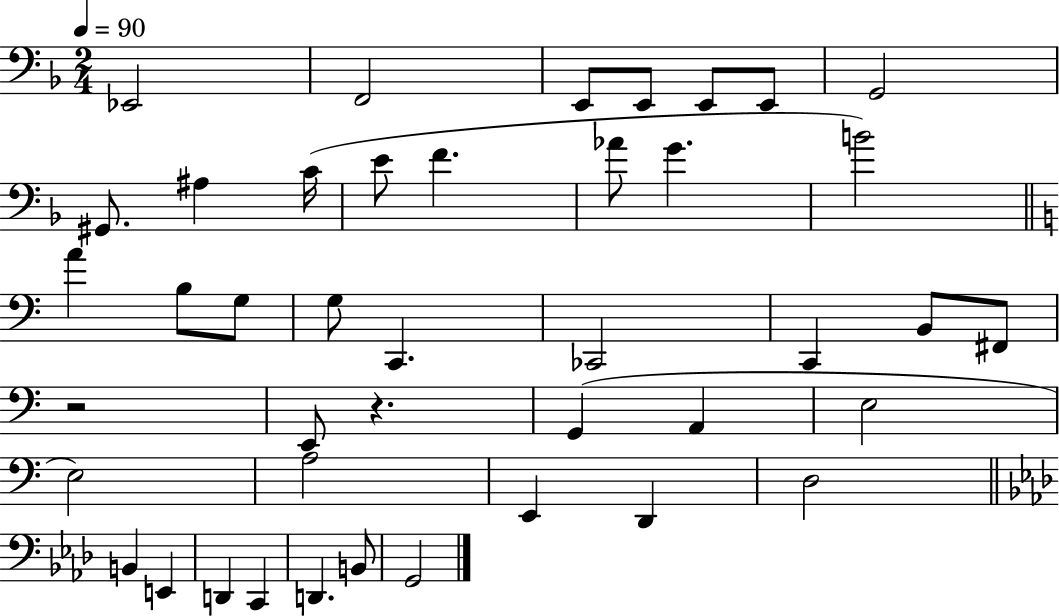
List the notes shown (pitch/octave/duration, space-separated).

Eb2/h F2/h E2/e E2/e E2/e E2/e G2/h G#2/e. A#3/q C4/s E4/e F4/q. Ab4/e G4/q. B4/h A4/q B3/e G3/e G3/e C2/q. Cb2/h C2/q B2/e F#2/e R/h E2/e R/q. G2/q A2/q E3/h E3/h A3/h E2/q D2/q D3/h B2/q E2/q D2/q C2/q D2/q. B2/e G2/h